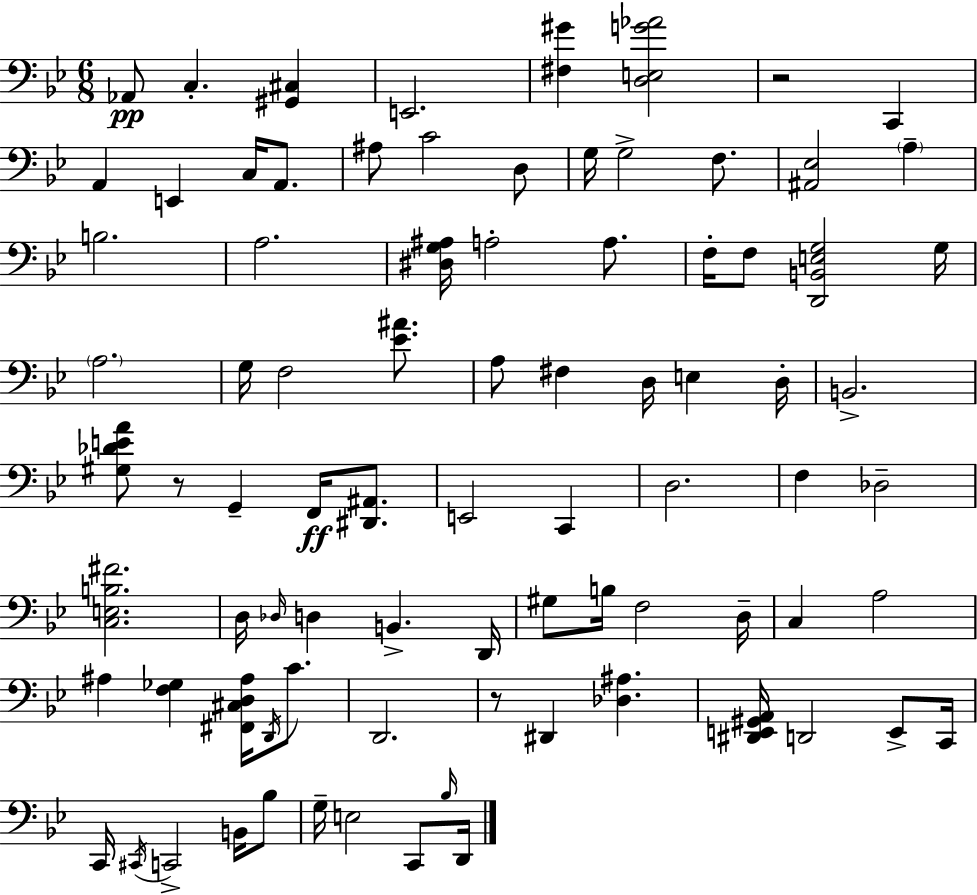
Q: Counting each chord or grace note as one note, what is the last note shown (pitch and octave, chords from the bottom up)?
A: D2